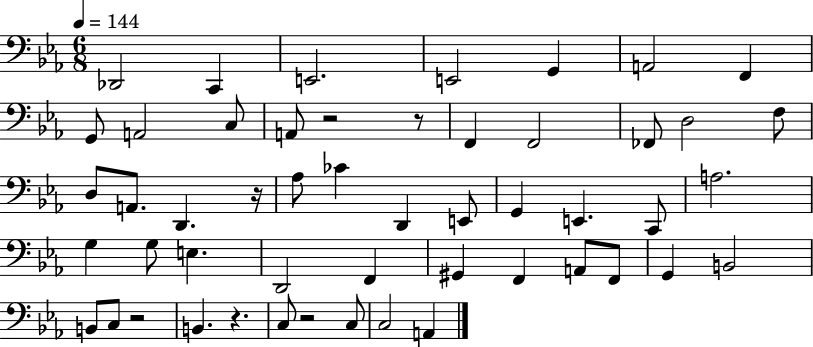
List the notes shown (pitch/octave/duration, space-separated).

Db2/h C2/q E2/h. E2/h G2/q A2/h F2/q G2/e A2/h C3/e A2/e R/h R/e F2/q F2/h Fb2/e D3/h F3/e D3/e A2/e. D2/q. R/s Ab3/e Cb4/q D2/q E2/e G2/q E2/q. C2/e A3/h. G3/q G3/e E3/q. D2/h F2/q G#2/q F2/q A2/e F2/e G2/q B2/h B2/e C3/e R/h B2/q. R/q. C3/e R/h C3/e C3/h A2/q